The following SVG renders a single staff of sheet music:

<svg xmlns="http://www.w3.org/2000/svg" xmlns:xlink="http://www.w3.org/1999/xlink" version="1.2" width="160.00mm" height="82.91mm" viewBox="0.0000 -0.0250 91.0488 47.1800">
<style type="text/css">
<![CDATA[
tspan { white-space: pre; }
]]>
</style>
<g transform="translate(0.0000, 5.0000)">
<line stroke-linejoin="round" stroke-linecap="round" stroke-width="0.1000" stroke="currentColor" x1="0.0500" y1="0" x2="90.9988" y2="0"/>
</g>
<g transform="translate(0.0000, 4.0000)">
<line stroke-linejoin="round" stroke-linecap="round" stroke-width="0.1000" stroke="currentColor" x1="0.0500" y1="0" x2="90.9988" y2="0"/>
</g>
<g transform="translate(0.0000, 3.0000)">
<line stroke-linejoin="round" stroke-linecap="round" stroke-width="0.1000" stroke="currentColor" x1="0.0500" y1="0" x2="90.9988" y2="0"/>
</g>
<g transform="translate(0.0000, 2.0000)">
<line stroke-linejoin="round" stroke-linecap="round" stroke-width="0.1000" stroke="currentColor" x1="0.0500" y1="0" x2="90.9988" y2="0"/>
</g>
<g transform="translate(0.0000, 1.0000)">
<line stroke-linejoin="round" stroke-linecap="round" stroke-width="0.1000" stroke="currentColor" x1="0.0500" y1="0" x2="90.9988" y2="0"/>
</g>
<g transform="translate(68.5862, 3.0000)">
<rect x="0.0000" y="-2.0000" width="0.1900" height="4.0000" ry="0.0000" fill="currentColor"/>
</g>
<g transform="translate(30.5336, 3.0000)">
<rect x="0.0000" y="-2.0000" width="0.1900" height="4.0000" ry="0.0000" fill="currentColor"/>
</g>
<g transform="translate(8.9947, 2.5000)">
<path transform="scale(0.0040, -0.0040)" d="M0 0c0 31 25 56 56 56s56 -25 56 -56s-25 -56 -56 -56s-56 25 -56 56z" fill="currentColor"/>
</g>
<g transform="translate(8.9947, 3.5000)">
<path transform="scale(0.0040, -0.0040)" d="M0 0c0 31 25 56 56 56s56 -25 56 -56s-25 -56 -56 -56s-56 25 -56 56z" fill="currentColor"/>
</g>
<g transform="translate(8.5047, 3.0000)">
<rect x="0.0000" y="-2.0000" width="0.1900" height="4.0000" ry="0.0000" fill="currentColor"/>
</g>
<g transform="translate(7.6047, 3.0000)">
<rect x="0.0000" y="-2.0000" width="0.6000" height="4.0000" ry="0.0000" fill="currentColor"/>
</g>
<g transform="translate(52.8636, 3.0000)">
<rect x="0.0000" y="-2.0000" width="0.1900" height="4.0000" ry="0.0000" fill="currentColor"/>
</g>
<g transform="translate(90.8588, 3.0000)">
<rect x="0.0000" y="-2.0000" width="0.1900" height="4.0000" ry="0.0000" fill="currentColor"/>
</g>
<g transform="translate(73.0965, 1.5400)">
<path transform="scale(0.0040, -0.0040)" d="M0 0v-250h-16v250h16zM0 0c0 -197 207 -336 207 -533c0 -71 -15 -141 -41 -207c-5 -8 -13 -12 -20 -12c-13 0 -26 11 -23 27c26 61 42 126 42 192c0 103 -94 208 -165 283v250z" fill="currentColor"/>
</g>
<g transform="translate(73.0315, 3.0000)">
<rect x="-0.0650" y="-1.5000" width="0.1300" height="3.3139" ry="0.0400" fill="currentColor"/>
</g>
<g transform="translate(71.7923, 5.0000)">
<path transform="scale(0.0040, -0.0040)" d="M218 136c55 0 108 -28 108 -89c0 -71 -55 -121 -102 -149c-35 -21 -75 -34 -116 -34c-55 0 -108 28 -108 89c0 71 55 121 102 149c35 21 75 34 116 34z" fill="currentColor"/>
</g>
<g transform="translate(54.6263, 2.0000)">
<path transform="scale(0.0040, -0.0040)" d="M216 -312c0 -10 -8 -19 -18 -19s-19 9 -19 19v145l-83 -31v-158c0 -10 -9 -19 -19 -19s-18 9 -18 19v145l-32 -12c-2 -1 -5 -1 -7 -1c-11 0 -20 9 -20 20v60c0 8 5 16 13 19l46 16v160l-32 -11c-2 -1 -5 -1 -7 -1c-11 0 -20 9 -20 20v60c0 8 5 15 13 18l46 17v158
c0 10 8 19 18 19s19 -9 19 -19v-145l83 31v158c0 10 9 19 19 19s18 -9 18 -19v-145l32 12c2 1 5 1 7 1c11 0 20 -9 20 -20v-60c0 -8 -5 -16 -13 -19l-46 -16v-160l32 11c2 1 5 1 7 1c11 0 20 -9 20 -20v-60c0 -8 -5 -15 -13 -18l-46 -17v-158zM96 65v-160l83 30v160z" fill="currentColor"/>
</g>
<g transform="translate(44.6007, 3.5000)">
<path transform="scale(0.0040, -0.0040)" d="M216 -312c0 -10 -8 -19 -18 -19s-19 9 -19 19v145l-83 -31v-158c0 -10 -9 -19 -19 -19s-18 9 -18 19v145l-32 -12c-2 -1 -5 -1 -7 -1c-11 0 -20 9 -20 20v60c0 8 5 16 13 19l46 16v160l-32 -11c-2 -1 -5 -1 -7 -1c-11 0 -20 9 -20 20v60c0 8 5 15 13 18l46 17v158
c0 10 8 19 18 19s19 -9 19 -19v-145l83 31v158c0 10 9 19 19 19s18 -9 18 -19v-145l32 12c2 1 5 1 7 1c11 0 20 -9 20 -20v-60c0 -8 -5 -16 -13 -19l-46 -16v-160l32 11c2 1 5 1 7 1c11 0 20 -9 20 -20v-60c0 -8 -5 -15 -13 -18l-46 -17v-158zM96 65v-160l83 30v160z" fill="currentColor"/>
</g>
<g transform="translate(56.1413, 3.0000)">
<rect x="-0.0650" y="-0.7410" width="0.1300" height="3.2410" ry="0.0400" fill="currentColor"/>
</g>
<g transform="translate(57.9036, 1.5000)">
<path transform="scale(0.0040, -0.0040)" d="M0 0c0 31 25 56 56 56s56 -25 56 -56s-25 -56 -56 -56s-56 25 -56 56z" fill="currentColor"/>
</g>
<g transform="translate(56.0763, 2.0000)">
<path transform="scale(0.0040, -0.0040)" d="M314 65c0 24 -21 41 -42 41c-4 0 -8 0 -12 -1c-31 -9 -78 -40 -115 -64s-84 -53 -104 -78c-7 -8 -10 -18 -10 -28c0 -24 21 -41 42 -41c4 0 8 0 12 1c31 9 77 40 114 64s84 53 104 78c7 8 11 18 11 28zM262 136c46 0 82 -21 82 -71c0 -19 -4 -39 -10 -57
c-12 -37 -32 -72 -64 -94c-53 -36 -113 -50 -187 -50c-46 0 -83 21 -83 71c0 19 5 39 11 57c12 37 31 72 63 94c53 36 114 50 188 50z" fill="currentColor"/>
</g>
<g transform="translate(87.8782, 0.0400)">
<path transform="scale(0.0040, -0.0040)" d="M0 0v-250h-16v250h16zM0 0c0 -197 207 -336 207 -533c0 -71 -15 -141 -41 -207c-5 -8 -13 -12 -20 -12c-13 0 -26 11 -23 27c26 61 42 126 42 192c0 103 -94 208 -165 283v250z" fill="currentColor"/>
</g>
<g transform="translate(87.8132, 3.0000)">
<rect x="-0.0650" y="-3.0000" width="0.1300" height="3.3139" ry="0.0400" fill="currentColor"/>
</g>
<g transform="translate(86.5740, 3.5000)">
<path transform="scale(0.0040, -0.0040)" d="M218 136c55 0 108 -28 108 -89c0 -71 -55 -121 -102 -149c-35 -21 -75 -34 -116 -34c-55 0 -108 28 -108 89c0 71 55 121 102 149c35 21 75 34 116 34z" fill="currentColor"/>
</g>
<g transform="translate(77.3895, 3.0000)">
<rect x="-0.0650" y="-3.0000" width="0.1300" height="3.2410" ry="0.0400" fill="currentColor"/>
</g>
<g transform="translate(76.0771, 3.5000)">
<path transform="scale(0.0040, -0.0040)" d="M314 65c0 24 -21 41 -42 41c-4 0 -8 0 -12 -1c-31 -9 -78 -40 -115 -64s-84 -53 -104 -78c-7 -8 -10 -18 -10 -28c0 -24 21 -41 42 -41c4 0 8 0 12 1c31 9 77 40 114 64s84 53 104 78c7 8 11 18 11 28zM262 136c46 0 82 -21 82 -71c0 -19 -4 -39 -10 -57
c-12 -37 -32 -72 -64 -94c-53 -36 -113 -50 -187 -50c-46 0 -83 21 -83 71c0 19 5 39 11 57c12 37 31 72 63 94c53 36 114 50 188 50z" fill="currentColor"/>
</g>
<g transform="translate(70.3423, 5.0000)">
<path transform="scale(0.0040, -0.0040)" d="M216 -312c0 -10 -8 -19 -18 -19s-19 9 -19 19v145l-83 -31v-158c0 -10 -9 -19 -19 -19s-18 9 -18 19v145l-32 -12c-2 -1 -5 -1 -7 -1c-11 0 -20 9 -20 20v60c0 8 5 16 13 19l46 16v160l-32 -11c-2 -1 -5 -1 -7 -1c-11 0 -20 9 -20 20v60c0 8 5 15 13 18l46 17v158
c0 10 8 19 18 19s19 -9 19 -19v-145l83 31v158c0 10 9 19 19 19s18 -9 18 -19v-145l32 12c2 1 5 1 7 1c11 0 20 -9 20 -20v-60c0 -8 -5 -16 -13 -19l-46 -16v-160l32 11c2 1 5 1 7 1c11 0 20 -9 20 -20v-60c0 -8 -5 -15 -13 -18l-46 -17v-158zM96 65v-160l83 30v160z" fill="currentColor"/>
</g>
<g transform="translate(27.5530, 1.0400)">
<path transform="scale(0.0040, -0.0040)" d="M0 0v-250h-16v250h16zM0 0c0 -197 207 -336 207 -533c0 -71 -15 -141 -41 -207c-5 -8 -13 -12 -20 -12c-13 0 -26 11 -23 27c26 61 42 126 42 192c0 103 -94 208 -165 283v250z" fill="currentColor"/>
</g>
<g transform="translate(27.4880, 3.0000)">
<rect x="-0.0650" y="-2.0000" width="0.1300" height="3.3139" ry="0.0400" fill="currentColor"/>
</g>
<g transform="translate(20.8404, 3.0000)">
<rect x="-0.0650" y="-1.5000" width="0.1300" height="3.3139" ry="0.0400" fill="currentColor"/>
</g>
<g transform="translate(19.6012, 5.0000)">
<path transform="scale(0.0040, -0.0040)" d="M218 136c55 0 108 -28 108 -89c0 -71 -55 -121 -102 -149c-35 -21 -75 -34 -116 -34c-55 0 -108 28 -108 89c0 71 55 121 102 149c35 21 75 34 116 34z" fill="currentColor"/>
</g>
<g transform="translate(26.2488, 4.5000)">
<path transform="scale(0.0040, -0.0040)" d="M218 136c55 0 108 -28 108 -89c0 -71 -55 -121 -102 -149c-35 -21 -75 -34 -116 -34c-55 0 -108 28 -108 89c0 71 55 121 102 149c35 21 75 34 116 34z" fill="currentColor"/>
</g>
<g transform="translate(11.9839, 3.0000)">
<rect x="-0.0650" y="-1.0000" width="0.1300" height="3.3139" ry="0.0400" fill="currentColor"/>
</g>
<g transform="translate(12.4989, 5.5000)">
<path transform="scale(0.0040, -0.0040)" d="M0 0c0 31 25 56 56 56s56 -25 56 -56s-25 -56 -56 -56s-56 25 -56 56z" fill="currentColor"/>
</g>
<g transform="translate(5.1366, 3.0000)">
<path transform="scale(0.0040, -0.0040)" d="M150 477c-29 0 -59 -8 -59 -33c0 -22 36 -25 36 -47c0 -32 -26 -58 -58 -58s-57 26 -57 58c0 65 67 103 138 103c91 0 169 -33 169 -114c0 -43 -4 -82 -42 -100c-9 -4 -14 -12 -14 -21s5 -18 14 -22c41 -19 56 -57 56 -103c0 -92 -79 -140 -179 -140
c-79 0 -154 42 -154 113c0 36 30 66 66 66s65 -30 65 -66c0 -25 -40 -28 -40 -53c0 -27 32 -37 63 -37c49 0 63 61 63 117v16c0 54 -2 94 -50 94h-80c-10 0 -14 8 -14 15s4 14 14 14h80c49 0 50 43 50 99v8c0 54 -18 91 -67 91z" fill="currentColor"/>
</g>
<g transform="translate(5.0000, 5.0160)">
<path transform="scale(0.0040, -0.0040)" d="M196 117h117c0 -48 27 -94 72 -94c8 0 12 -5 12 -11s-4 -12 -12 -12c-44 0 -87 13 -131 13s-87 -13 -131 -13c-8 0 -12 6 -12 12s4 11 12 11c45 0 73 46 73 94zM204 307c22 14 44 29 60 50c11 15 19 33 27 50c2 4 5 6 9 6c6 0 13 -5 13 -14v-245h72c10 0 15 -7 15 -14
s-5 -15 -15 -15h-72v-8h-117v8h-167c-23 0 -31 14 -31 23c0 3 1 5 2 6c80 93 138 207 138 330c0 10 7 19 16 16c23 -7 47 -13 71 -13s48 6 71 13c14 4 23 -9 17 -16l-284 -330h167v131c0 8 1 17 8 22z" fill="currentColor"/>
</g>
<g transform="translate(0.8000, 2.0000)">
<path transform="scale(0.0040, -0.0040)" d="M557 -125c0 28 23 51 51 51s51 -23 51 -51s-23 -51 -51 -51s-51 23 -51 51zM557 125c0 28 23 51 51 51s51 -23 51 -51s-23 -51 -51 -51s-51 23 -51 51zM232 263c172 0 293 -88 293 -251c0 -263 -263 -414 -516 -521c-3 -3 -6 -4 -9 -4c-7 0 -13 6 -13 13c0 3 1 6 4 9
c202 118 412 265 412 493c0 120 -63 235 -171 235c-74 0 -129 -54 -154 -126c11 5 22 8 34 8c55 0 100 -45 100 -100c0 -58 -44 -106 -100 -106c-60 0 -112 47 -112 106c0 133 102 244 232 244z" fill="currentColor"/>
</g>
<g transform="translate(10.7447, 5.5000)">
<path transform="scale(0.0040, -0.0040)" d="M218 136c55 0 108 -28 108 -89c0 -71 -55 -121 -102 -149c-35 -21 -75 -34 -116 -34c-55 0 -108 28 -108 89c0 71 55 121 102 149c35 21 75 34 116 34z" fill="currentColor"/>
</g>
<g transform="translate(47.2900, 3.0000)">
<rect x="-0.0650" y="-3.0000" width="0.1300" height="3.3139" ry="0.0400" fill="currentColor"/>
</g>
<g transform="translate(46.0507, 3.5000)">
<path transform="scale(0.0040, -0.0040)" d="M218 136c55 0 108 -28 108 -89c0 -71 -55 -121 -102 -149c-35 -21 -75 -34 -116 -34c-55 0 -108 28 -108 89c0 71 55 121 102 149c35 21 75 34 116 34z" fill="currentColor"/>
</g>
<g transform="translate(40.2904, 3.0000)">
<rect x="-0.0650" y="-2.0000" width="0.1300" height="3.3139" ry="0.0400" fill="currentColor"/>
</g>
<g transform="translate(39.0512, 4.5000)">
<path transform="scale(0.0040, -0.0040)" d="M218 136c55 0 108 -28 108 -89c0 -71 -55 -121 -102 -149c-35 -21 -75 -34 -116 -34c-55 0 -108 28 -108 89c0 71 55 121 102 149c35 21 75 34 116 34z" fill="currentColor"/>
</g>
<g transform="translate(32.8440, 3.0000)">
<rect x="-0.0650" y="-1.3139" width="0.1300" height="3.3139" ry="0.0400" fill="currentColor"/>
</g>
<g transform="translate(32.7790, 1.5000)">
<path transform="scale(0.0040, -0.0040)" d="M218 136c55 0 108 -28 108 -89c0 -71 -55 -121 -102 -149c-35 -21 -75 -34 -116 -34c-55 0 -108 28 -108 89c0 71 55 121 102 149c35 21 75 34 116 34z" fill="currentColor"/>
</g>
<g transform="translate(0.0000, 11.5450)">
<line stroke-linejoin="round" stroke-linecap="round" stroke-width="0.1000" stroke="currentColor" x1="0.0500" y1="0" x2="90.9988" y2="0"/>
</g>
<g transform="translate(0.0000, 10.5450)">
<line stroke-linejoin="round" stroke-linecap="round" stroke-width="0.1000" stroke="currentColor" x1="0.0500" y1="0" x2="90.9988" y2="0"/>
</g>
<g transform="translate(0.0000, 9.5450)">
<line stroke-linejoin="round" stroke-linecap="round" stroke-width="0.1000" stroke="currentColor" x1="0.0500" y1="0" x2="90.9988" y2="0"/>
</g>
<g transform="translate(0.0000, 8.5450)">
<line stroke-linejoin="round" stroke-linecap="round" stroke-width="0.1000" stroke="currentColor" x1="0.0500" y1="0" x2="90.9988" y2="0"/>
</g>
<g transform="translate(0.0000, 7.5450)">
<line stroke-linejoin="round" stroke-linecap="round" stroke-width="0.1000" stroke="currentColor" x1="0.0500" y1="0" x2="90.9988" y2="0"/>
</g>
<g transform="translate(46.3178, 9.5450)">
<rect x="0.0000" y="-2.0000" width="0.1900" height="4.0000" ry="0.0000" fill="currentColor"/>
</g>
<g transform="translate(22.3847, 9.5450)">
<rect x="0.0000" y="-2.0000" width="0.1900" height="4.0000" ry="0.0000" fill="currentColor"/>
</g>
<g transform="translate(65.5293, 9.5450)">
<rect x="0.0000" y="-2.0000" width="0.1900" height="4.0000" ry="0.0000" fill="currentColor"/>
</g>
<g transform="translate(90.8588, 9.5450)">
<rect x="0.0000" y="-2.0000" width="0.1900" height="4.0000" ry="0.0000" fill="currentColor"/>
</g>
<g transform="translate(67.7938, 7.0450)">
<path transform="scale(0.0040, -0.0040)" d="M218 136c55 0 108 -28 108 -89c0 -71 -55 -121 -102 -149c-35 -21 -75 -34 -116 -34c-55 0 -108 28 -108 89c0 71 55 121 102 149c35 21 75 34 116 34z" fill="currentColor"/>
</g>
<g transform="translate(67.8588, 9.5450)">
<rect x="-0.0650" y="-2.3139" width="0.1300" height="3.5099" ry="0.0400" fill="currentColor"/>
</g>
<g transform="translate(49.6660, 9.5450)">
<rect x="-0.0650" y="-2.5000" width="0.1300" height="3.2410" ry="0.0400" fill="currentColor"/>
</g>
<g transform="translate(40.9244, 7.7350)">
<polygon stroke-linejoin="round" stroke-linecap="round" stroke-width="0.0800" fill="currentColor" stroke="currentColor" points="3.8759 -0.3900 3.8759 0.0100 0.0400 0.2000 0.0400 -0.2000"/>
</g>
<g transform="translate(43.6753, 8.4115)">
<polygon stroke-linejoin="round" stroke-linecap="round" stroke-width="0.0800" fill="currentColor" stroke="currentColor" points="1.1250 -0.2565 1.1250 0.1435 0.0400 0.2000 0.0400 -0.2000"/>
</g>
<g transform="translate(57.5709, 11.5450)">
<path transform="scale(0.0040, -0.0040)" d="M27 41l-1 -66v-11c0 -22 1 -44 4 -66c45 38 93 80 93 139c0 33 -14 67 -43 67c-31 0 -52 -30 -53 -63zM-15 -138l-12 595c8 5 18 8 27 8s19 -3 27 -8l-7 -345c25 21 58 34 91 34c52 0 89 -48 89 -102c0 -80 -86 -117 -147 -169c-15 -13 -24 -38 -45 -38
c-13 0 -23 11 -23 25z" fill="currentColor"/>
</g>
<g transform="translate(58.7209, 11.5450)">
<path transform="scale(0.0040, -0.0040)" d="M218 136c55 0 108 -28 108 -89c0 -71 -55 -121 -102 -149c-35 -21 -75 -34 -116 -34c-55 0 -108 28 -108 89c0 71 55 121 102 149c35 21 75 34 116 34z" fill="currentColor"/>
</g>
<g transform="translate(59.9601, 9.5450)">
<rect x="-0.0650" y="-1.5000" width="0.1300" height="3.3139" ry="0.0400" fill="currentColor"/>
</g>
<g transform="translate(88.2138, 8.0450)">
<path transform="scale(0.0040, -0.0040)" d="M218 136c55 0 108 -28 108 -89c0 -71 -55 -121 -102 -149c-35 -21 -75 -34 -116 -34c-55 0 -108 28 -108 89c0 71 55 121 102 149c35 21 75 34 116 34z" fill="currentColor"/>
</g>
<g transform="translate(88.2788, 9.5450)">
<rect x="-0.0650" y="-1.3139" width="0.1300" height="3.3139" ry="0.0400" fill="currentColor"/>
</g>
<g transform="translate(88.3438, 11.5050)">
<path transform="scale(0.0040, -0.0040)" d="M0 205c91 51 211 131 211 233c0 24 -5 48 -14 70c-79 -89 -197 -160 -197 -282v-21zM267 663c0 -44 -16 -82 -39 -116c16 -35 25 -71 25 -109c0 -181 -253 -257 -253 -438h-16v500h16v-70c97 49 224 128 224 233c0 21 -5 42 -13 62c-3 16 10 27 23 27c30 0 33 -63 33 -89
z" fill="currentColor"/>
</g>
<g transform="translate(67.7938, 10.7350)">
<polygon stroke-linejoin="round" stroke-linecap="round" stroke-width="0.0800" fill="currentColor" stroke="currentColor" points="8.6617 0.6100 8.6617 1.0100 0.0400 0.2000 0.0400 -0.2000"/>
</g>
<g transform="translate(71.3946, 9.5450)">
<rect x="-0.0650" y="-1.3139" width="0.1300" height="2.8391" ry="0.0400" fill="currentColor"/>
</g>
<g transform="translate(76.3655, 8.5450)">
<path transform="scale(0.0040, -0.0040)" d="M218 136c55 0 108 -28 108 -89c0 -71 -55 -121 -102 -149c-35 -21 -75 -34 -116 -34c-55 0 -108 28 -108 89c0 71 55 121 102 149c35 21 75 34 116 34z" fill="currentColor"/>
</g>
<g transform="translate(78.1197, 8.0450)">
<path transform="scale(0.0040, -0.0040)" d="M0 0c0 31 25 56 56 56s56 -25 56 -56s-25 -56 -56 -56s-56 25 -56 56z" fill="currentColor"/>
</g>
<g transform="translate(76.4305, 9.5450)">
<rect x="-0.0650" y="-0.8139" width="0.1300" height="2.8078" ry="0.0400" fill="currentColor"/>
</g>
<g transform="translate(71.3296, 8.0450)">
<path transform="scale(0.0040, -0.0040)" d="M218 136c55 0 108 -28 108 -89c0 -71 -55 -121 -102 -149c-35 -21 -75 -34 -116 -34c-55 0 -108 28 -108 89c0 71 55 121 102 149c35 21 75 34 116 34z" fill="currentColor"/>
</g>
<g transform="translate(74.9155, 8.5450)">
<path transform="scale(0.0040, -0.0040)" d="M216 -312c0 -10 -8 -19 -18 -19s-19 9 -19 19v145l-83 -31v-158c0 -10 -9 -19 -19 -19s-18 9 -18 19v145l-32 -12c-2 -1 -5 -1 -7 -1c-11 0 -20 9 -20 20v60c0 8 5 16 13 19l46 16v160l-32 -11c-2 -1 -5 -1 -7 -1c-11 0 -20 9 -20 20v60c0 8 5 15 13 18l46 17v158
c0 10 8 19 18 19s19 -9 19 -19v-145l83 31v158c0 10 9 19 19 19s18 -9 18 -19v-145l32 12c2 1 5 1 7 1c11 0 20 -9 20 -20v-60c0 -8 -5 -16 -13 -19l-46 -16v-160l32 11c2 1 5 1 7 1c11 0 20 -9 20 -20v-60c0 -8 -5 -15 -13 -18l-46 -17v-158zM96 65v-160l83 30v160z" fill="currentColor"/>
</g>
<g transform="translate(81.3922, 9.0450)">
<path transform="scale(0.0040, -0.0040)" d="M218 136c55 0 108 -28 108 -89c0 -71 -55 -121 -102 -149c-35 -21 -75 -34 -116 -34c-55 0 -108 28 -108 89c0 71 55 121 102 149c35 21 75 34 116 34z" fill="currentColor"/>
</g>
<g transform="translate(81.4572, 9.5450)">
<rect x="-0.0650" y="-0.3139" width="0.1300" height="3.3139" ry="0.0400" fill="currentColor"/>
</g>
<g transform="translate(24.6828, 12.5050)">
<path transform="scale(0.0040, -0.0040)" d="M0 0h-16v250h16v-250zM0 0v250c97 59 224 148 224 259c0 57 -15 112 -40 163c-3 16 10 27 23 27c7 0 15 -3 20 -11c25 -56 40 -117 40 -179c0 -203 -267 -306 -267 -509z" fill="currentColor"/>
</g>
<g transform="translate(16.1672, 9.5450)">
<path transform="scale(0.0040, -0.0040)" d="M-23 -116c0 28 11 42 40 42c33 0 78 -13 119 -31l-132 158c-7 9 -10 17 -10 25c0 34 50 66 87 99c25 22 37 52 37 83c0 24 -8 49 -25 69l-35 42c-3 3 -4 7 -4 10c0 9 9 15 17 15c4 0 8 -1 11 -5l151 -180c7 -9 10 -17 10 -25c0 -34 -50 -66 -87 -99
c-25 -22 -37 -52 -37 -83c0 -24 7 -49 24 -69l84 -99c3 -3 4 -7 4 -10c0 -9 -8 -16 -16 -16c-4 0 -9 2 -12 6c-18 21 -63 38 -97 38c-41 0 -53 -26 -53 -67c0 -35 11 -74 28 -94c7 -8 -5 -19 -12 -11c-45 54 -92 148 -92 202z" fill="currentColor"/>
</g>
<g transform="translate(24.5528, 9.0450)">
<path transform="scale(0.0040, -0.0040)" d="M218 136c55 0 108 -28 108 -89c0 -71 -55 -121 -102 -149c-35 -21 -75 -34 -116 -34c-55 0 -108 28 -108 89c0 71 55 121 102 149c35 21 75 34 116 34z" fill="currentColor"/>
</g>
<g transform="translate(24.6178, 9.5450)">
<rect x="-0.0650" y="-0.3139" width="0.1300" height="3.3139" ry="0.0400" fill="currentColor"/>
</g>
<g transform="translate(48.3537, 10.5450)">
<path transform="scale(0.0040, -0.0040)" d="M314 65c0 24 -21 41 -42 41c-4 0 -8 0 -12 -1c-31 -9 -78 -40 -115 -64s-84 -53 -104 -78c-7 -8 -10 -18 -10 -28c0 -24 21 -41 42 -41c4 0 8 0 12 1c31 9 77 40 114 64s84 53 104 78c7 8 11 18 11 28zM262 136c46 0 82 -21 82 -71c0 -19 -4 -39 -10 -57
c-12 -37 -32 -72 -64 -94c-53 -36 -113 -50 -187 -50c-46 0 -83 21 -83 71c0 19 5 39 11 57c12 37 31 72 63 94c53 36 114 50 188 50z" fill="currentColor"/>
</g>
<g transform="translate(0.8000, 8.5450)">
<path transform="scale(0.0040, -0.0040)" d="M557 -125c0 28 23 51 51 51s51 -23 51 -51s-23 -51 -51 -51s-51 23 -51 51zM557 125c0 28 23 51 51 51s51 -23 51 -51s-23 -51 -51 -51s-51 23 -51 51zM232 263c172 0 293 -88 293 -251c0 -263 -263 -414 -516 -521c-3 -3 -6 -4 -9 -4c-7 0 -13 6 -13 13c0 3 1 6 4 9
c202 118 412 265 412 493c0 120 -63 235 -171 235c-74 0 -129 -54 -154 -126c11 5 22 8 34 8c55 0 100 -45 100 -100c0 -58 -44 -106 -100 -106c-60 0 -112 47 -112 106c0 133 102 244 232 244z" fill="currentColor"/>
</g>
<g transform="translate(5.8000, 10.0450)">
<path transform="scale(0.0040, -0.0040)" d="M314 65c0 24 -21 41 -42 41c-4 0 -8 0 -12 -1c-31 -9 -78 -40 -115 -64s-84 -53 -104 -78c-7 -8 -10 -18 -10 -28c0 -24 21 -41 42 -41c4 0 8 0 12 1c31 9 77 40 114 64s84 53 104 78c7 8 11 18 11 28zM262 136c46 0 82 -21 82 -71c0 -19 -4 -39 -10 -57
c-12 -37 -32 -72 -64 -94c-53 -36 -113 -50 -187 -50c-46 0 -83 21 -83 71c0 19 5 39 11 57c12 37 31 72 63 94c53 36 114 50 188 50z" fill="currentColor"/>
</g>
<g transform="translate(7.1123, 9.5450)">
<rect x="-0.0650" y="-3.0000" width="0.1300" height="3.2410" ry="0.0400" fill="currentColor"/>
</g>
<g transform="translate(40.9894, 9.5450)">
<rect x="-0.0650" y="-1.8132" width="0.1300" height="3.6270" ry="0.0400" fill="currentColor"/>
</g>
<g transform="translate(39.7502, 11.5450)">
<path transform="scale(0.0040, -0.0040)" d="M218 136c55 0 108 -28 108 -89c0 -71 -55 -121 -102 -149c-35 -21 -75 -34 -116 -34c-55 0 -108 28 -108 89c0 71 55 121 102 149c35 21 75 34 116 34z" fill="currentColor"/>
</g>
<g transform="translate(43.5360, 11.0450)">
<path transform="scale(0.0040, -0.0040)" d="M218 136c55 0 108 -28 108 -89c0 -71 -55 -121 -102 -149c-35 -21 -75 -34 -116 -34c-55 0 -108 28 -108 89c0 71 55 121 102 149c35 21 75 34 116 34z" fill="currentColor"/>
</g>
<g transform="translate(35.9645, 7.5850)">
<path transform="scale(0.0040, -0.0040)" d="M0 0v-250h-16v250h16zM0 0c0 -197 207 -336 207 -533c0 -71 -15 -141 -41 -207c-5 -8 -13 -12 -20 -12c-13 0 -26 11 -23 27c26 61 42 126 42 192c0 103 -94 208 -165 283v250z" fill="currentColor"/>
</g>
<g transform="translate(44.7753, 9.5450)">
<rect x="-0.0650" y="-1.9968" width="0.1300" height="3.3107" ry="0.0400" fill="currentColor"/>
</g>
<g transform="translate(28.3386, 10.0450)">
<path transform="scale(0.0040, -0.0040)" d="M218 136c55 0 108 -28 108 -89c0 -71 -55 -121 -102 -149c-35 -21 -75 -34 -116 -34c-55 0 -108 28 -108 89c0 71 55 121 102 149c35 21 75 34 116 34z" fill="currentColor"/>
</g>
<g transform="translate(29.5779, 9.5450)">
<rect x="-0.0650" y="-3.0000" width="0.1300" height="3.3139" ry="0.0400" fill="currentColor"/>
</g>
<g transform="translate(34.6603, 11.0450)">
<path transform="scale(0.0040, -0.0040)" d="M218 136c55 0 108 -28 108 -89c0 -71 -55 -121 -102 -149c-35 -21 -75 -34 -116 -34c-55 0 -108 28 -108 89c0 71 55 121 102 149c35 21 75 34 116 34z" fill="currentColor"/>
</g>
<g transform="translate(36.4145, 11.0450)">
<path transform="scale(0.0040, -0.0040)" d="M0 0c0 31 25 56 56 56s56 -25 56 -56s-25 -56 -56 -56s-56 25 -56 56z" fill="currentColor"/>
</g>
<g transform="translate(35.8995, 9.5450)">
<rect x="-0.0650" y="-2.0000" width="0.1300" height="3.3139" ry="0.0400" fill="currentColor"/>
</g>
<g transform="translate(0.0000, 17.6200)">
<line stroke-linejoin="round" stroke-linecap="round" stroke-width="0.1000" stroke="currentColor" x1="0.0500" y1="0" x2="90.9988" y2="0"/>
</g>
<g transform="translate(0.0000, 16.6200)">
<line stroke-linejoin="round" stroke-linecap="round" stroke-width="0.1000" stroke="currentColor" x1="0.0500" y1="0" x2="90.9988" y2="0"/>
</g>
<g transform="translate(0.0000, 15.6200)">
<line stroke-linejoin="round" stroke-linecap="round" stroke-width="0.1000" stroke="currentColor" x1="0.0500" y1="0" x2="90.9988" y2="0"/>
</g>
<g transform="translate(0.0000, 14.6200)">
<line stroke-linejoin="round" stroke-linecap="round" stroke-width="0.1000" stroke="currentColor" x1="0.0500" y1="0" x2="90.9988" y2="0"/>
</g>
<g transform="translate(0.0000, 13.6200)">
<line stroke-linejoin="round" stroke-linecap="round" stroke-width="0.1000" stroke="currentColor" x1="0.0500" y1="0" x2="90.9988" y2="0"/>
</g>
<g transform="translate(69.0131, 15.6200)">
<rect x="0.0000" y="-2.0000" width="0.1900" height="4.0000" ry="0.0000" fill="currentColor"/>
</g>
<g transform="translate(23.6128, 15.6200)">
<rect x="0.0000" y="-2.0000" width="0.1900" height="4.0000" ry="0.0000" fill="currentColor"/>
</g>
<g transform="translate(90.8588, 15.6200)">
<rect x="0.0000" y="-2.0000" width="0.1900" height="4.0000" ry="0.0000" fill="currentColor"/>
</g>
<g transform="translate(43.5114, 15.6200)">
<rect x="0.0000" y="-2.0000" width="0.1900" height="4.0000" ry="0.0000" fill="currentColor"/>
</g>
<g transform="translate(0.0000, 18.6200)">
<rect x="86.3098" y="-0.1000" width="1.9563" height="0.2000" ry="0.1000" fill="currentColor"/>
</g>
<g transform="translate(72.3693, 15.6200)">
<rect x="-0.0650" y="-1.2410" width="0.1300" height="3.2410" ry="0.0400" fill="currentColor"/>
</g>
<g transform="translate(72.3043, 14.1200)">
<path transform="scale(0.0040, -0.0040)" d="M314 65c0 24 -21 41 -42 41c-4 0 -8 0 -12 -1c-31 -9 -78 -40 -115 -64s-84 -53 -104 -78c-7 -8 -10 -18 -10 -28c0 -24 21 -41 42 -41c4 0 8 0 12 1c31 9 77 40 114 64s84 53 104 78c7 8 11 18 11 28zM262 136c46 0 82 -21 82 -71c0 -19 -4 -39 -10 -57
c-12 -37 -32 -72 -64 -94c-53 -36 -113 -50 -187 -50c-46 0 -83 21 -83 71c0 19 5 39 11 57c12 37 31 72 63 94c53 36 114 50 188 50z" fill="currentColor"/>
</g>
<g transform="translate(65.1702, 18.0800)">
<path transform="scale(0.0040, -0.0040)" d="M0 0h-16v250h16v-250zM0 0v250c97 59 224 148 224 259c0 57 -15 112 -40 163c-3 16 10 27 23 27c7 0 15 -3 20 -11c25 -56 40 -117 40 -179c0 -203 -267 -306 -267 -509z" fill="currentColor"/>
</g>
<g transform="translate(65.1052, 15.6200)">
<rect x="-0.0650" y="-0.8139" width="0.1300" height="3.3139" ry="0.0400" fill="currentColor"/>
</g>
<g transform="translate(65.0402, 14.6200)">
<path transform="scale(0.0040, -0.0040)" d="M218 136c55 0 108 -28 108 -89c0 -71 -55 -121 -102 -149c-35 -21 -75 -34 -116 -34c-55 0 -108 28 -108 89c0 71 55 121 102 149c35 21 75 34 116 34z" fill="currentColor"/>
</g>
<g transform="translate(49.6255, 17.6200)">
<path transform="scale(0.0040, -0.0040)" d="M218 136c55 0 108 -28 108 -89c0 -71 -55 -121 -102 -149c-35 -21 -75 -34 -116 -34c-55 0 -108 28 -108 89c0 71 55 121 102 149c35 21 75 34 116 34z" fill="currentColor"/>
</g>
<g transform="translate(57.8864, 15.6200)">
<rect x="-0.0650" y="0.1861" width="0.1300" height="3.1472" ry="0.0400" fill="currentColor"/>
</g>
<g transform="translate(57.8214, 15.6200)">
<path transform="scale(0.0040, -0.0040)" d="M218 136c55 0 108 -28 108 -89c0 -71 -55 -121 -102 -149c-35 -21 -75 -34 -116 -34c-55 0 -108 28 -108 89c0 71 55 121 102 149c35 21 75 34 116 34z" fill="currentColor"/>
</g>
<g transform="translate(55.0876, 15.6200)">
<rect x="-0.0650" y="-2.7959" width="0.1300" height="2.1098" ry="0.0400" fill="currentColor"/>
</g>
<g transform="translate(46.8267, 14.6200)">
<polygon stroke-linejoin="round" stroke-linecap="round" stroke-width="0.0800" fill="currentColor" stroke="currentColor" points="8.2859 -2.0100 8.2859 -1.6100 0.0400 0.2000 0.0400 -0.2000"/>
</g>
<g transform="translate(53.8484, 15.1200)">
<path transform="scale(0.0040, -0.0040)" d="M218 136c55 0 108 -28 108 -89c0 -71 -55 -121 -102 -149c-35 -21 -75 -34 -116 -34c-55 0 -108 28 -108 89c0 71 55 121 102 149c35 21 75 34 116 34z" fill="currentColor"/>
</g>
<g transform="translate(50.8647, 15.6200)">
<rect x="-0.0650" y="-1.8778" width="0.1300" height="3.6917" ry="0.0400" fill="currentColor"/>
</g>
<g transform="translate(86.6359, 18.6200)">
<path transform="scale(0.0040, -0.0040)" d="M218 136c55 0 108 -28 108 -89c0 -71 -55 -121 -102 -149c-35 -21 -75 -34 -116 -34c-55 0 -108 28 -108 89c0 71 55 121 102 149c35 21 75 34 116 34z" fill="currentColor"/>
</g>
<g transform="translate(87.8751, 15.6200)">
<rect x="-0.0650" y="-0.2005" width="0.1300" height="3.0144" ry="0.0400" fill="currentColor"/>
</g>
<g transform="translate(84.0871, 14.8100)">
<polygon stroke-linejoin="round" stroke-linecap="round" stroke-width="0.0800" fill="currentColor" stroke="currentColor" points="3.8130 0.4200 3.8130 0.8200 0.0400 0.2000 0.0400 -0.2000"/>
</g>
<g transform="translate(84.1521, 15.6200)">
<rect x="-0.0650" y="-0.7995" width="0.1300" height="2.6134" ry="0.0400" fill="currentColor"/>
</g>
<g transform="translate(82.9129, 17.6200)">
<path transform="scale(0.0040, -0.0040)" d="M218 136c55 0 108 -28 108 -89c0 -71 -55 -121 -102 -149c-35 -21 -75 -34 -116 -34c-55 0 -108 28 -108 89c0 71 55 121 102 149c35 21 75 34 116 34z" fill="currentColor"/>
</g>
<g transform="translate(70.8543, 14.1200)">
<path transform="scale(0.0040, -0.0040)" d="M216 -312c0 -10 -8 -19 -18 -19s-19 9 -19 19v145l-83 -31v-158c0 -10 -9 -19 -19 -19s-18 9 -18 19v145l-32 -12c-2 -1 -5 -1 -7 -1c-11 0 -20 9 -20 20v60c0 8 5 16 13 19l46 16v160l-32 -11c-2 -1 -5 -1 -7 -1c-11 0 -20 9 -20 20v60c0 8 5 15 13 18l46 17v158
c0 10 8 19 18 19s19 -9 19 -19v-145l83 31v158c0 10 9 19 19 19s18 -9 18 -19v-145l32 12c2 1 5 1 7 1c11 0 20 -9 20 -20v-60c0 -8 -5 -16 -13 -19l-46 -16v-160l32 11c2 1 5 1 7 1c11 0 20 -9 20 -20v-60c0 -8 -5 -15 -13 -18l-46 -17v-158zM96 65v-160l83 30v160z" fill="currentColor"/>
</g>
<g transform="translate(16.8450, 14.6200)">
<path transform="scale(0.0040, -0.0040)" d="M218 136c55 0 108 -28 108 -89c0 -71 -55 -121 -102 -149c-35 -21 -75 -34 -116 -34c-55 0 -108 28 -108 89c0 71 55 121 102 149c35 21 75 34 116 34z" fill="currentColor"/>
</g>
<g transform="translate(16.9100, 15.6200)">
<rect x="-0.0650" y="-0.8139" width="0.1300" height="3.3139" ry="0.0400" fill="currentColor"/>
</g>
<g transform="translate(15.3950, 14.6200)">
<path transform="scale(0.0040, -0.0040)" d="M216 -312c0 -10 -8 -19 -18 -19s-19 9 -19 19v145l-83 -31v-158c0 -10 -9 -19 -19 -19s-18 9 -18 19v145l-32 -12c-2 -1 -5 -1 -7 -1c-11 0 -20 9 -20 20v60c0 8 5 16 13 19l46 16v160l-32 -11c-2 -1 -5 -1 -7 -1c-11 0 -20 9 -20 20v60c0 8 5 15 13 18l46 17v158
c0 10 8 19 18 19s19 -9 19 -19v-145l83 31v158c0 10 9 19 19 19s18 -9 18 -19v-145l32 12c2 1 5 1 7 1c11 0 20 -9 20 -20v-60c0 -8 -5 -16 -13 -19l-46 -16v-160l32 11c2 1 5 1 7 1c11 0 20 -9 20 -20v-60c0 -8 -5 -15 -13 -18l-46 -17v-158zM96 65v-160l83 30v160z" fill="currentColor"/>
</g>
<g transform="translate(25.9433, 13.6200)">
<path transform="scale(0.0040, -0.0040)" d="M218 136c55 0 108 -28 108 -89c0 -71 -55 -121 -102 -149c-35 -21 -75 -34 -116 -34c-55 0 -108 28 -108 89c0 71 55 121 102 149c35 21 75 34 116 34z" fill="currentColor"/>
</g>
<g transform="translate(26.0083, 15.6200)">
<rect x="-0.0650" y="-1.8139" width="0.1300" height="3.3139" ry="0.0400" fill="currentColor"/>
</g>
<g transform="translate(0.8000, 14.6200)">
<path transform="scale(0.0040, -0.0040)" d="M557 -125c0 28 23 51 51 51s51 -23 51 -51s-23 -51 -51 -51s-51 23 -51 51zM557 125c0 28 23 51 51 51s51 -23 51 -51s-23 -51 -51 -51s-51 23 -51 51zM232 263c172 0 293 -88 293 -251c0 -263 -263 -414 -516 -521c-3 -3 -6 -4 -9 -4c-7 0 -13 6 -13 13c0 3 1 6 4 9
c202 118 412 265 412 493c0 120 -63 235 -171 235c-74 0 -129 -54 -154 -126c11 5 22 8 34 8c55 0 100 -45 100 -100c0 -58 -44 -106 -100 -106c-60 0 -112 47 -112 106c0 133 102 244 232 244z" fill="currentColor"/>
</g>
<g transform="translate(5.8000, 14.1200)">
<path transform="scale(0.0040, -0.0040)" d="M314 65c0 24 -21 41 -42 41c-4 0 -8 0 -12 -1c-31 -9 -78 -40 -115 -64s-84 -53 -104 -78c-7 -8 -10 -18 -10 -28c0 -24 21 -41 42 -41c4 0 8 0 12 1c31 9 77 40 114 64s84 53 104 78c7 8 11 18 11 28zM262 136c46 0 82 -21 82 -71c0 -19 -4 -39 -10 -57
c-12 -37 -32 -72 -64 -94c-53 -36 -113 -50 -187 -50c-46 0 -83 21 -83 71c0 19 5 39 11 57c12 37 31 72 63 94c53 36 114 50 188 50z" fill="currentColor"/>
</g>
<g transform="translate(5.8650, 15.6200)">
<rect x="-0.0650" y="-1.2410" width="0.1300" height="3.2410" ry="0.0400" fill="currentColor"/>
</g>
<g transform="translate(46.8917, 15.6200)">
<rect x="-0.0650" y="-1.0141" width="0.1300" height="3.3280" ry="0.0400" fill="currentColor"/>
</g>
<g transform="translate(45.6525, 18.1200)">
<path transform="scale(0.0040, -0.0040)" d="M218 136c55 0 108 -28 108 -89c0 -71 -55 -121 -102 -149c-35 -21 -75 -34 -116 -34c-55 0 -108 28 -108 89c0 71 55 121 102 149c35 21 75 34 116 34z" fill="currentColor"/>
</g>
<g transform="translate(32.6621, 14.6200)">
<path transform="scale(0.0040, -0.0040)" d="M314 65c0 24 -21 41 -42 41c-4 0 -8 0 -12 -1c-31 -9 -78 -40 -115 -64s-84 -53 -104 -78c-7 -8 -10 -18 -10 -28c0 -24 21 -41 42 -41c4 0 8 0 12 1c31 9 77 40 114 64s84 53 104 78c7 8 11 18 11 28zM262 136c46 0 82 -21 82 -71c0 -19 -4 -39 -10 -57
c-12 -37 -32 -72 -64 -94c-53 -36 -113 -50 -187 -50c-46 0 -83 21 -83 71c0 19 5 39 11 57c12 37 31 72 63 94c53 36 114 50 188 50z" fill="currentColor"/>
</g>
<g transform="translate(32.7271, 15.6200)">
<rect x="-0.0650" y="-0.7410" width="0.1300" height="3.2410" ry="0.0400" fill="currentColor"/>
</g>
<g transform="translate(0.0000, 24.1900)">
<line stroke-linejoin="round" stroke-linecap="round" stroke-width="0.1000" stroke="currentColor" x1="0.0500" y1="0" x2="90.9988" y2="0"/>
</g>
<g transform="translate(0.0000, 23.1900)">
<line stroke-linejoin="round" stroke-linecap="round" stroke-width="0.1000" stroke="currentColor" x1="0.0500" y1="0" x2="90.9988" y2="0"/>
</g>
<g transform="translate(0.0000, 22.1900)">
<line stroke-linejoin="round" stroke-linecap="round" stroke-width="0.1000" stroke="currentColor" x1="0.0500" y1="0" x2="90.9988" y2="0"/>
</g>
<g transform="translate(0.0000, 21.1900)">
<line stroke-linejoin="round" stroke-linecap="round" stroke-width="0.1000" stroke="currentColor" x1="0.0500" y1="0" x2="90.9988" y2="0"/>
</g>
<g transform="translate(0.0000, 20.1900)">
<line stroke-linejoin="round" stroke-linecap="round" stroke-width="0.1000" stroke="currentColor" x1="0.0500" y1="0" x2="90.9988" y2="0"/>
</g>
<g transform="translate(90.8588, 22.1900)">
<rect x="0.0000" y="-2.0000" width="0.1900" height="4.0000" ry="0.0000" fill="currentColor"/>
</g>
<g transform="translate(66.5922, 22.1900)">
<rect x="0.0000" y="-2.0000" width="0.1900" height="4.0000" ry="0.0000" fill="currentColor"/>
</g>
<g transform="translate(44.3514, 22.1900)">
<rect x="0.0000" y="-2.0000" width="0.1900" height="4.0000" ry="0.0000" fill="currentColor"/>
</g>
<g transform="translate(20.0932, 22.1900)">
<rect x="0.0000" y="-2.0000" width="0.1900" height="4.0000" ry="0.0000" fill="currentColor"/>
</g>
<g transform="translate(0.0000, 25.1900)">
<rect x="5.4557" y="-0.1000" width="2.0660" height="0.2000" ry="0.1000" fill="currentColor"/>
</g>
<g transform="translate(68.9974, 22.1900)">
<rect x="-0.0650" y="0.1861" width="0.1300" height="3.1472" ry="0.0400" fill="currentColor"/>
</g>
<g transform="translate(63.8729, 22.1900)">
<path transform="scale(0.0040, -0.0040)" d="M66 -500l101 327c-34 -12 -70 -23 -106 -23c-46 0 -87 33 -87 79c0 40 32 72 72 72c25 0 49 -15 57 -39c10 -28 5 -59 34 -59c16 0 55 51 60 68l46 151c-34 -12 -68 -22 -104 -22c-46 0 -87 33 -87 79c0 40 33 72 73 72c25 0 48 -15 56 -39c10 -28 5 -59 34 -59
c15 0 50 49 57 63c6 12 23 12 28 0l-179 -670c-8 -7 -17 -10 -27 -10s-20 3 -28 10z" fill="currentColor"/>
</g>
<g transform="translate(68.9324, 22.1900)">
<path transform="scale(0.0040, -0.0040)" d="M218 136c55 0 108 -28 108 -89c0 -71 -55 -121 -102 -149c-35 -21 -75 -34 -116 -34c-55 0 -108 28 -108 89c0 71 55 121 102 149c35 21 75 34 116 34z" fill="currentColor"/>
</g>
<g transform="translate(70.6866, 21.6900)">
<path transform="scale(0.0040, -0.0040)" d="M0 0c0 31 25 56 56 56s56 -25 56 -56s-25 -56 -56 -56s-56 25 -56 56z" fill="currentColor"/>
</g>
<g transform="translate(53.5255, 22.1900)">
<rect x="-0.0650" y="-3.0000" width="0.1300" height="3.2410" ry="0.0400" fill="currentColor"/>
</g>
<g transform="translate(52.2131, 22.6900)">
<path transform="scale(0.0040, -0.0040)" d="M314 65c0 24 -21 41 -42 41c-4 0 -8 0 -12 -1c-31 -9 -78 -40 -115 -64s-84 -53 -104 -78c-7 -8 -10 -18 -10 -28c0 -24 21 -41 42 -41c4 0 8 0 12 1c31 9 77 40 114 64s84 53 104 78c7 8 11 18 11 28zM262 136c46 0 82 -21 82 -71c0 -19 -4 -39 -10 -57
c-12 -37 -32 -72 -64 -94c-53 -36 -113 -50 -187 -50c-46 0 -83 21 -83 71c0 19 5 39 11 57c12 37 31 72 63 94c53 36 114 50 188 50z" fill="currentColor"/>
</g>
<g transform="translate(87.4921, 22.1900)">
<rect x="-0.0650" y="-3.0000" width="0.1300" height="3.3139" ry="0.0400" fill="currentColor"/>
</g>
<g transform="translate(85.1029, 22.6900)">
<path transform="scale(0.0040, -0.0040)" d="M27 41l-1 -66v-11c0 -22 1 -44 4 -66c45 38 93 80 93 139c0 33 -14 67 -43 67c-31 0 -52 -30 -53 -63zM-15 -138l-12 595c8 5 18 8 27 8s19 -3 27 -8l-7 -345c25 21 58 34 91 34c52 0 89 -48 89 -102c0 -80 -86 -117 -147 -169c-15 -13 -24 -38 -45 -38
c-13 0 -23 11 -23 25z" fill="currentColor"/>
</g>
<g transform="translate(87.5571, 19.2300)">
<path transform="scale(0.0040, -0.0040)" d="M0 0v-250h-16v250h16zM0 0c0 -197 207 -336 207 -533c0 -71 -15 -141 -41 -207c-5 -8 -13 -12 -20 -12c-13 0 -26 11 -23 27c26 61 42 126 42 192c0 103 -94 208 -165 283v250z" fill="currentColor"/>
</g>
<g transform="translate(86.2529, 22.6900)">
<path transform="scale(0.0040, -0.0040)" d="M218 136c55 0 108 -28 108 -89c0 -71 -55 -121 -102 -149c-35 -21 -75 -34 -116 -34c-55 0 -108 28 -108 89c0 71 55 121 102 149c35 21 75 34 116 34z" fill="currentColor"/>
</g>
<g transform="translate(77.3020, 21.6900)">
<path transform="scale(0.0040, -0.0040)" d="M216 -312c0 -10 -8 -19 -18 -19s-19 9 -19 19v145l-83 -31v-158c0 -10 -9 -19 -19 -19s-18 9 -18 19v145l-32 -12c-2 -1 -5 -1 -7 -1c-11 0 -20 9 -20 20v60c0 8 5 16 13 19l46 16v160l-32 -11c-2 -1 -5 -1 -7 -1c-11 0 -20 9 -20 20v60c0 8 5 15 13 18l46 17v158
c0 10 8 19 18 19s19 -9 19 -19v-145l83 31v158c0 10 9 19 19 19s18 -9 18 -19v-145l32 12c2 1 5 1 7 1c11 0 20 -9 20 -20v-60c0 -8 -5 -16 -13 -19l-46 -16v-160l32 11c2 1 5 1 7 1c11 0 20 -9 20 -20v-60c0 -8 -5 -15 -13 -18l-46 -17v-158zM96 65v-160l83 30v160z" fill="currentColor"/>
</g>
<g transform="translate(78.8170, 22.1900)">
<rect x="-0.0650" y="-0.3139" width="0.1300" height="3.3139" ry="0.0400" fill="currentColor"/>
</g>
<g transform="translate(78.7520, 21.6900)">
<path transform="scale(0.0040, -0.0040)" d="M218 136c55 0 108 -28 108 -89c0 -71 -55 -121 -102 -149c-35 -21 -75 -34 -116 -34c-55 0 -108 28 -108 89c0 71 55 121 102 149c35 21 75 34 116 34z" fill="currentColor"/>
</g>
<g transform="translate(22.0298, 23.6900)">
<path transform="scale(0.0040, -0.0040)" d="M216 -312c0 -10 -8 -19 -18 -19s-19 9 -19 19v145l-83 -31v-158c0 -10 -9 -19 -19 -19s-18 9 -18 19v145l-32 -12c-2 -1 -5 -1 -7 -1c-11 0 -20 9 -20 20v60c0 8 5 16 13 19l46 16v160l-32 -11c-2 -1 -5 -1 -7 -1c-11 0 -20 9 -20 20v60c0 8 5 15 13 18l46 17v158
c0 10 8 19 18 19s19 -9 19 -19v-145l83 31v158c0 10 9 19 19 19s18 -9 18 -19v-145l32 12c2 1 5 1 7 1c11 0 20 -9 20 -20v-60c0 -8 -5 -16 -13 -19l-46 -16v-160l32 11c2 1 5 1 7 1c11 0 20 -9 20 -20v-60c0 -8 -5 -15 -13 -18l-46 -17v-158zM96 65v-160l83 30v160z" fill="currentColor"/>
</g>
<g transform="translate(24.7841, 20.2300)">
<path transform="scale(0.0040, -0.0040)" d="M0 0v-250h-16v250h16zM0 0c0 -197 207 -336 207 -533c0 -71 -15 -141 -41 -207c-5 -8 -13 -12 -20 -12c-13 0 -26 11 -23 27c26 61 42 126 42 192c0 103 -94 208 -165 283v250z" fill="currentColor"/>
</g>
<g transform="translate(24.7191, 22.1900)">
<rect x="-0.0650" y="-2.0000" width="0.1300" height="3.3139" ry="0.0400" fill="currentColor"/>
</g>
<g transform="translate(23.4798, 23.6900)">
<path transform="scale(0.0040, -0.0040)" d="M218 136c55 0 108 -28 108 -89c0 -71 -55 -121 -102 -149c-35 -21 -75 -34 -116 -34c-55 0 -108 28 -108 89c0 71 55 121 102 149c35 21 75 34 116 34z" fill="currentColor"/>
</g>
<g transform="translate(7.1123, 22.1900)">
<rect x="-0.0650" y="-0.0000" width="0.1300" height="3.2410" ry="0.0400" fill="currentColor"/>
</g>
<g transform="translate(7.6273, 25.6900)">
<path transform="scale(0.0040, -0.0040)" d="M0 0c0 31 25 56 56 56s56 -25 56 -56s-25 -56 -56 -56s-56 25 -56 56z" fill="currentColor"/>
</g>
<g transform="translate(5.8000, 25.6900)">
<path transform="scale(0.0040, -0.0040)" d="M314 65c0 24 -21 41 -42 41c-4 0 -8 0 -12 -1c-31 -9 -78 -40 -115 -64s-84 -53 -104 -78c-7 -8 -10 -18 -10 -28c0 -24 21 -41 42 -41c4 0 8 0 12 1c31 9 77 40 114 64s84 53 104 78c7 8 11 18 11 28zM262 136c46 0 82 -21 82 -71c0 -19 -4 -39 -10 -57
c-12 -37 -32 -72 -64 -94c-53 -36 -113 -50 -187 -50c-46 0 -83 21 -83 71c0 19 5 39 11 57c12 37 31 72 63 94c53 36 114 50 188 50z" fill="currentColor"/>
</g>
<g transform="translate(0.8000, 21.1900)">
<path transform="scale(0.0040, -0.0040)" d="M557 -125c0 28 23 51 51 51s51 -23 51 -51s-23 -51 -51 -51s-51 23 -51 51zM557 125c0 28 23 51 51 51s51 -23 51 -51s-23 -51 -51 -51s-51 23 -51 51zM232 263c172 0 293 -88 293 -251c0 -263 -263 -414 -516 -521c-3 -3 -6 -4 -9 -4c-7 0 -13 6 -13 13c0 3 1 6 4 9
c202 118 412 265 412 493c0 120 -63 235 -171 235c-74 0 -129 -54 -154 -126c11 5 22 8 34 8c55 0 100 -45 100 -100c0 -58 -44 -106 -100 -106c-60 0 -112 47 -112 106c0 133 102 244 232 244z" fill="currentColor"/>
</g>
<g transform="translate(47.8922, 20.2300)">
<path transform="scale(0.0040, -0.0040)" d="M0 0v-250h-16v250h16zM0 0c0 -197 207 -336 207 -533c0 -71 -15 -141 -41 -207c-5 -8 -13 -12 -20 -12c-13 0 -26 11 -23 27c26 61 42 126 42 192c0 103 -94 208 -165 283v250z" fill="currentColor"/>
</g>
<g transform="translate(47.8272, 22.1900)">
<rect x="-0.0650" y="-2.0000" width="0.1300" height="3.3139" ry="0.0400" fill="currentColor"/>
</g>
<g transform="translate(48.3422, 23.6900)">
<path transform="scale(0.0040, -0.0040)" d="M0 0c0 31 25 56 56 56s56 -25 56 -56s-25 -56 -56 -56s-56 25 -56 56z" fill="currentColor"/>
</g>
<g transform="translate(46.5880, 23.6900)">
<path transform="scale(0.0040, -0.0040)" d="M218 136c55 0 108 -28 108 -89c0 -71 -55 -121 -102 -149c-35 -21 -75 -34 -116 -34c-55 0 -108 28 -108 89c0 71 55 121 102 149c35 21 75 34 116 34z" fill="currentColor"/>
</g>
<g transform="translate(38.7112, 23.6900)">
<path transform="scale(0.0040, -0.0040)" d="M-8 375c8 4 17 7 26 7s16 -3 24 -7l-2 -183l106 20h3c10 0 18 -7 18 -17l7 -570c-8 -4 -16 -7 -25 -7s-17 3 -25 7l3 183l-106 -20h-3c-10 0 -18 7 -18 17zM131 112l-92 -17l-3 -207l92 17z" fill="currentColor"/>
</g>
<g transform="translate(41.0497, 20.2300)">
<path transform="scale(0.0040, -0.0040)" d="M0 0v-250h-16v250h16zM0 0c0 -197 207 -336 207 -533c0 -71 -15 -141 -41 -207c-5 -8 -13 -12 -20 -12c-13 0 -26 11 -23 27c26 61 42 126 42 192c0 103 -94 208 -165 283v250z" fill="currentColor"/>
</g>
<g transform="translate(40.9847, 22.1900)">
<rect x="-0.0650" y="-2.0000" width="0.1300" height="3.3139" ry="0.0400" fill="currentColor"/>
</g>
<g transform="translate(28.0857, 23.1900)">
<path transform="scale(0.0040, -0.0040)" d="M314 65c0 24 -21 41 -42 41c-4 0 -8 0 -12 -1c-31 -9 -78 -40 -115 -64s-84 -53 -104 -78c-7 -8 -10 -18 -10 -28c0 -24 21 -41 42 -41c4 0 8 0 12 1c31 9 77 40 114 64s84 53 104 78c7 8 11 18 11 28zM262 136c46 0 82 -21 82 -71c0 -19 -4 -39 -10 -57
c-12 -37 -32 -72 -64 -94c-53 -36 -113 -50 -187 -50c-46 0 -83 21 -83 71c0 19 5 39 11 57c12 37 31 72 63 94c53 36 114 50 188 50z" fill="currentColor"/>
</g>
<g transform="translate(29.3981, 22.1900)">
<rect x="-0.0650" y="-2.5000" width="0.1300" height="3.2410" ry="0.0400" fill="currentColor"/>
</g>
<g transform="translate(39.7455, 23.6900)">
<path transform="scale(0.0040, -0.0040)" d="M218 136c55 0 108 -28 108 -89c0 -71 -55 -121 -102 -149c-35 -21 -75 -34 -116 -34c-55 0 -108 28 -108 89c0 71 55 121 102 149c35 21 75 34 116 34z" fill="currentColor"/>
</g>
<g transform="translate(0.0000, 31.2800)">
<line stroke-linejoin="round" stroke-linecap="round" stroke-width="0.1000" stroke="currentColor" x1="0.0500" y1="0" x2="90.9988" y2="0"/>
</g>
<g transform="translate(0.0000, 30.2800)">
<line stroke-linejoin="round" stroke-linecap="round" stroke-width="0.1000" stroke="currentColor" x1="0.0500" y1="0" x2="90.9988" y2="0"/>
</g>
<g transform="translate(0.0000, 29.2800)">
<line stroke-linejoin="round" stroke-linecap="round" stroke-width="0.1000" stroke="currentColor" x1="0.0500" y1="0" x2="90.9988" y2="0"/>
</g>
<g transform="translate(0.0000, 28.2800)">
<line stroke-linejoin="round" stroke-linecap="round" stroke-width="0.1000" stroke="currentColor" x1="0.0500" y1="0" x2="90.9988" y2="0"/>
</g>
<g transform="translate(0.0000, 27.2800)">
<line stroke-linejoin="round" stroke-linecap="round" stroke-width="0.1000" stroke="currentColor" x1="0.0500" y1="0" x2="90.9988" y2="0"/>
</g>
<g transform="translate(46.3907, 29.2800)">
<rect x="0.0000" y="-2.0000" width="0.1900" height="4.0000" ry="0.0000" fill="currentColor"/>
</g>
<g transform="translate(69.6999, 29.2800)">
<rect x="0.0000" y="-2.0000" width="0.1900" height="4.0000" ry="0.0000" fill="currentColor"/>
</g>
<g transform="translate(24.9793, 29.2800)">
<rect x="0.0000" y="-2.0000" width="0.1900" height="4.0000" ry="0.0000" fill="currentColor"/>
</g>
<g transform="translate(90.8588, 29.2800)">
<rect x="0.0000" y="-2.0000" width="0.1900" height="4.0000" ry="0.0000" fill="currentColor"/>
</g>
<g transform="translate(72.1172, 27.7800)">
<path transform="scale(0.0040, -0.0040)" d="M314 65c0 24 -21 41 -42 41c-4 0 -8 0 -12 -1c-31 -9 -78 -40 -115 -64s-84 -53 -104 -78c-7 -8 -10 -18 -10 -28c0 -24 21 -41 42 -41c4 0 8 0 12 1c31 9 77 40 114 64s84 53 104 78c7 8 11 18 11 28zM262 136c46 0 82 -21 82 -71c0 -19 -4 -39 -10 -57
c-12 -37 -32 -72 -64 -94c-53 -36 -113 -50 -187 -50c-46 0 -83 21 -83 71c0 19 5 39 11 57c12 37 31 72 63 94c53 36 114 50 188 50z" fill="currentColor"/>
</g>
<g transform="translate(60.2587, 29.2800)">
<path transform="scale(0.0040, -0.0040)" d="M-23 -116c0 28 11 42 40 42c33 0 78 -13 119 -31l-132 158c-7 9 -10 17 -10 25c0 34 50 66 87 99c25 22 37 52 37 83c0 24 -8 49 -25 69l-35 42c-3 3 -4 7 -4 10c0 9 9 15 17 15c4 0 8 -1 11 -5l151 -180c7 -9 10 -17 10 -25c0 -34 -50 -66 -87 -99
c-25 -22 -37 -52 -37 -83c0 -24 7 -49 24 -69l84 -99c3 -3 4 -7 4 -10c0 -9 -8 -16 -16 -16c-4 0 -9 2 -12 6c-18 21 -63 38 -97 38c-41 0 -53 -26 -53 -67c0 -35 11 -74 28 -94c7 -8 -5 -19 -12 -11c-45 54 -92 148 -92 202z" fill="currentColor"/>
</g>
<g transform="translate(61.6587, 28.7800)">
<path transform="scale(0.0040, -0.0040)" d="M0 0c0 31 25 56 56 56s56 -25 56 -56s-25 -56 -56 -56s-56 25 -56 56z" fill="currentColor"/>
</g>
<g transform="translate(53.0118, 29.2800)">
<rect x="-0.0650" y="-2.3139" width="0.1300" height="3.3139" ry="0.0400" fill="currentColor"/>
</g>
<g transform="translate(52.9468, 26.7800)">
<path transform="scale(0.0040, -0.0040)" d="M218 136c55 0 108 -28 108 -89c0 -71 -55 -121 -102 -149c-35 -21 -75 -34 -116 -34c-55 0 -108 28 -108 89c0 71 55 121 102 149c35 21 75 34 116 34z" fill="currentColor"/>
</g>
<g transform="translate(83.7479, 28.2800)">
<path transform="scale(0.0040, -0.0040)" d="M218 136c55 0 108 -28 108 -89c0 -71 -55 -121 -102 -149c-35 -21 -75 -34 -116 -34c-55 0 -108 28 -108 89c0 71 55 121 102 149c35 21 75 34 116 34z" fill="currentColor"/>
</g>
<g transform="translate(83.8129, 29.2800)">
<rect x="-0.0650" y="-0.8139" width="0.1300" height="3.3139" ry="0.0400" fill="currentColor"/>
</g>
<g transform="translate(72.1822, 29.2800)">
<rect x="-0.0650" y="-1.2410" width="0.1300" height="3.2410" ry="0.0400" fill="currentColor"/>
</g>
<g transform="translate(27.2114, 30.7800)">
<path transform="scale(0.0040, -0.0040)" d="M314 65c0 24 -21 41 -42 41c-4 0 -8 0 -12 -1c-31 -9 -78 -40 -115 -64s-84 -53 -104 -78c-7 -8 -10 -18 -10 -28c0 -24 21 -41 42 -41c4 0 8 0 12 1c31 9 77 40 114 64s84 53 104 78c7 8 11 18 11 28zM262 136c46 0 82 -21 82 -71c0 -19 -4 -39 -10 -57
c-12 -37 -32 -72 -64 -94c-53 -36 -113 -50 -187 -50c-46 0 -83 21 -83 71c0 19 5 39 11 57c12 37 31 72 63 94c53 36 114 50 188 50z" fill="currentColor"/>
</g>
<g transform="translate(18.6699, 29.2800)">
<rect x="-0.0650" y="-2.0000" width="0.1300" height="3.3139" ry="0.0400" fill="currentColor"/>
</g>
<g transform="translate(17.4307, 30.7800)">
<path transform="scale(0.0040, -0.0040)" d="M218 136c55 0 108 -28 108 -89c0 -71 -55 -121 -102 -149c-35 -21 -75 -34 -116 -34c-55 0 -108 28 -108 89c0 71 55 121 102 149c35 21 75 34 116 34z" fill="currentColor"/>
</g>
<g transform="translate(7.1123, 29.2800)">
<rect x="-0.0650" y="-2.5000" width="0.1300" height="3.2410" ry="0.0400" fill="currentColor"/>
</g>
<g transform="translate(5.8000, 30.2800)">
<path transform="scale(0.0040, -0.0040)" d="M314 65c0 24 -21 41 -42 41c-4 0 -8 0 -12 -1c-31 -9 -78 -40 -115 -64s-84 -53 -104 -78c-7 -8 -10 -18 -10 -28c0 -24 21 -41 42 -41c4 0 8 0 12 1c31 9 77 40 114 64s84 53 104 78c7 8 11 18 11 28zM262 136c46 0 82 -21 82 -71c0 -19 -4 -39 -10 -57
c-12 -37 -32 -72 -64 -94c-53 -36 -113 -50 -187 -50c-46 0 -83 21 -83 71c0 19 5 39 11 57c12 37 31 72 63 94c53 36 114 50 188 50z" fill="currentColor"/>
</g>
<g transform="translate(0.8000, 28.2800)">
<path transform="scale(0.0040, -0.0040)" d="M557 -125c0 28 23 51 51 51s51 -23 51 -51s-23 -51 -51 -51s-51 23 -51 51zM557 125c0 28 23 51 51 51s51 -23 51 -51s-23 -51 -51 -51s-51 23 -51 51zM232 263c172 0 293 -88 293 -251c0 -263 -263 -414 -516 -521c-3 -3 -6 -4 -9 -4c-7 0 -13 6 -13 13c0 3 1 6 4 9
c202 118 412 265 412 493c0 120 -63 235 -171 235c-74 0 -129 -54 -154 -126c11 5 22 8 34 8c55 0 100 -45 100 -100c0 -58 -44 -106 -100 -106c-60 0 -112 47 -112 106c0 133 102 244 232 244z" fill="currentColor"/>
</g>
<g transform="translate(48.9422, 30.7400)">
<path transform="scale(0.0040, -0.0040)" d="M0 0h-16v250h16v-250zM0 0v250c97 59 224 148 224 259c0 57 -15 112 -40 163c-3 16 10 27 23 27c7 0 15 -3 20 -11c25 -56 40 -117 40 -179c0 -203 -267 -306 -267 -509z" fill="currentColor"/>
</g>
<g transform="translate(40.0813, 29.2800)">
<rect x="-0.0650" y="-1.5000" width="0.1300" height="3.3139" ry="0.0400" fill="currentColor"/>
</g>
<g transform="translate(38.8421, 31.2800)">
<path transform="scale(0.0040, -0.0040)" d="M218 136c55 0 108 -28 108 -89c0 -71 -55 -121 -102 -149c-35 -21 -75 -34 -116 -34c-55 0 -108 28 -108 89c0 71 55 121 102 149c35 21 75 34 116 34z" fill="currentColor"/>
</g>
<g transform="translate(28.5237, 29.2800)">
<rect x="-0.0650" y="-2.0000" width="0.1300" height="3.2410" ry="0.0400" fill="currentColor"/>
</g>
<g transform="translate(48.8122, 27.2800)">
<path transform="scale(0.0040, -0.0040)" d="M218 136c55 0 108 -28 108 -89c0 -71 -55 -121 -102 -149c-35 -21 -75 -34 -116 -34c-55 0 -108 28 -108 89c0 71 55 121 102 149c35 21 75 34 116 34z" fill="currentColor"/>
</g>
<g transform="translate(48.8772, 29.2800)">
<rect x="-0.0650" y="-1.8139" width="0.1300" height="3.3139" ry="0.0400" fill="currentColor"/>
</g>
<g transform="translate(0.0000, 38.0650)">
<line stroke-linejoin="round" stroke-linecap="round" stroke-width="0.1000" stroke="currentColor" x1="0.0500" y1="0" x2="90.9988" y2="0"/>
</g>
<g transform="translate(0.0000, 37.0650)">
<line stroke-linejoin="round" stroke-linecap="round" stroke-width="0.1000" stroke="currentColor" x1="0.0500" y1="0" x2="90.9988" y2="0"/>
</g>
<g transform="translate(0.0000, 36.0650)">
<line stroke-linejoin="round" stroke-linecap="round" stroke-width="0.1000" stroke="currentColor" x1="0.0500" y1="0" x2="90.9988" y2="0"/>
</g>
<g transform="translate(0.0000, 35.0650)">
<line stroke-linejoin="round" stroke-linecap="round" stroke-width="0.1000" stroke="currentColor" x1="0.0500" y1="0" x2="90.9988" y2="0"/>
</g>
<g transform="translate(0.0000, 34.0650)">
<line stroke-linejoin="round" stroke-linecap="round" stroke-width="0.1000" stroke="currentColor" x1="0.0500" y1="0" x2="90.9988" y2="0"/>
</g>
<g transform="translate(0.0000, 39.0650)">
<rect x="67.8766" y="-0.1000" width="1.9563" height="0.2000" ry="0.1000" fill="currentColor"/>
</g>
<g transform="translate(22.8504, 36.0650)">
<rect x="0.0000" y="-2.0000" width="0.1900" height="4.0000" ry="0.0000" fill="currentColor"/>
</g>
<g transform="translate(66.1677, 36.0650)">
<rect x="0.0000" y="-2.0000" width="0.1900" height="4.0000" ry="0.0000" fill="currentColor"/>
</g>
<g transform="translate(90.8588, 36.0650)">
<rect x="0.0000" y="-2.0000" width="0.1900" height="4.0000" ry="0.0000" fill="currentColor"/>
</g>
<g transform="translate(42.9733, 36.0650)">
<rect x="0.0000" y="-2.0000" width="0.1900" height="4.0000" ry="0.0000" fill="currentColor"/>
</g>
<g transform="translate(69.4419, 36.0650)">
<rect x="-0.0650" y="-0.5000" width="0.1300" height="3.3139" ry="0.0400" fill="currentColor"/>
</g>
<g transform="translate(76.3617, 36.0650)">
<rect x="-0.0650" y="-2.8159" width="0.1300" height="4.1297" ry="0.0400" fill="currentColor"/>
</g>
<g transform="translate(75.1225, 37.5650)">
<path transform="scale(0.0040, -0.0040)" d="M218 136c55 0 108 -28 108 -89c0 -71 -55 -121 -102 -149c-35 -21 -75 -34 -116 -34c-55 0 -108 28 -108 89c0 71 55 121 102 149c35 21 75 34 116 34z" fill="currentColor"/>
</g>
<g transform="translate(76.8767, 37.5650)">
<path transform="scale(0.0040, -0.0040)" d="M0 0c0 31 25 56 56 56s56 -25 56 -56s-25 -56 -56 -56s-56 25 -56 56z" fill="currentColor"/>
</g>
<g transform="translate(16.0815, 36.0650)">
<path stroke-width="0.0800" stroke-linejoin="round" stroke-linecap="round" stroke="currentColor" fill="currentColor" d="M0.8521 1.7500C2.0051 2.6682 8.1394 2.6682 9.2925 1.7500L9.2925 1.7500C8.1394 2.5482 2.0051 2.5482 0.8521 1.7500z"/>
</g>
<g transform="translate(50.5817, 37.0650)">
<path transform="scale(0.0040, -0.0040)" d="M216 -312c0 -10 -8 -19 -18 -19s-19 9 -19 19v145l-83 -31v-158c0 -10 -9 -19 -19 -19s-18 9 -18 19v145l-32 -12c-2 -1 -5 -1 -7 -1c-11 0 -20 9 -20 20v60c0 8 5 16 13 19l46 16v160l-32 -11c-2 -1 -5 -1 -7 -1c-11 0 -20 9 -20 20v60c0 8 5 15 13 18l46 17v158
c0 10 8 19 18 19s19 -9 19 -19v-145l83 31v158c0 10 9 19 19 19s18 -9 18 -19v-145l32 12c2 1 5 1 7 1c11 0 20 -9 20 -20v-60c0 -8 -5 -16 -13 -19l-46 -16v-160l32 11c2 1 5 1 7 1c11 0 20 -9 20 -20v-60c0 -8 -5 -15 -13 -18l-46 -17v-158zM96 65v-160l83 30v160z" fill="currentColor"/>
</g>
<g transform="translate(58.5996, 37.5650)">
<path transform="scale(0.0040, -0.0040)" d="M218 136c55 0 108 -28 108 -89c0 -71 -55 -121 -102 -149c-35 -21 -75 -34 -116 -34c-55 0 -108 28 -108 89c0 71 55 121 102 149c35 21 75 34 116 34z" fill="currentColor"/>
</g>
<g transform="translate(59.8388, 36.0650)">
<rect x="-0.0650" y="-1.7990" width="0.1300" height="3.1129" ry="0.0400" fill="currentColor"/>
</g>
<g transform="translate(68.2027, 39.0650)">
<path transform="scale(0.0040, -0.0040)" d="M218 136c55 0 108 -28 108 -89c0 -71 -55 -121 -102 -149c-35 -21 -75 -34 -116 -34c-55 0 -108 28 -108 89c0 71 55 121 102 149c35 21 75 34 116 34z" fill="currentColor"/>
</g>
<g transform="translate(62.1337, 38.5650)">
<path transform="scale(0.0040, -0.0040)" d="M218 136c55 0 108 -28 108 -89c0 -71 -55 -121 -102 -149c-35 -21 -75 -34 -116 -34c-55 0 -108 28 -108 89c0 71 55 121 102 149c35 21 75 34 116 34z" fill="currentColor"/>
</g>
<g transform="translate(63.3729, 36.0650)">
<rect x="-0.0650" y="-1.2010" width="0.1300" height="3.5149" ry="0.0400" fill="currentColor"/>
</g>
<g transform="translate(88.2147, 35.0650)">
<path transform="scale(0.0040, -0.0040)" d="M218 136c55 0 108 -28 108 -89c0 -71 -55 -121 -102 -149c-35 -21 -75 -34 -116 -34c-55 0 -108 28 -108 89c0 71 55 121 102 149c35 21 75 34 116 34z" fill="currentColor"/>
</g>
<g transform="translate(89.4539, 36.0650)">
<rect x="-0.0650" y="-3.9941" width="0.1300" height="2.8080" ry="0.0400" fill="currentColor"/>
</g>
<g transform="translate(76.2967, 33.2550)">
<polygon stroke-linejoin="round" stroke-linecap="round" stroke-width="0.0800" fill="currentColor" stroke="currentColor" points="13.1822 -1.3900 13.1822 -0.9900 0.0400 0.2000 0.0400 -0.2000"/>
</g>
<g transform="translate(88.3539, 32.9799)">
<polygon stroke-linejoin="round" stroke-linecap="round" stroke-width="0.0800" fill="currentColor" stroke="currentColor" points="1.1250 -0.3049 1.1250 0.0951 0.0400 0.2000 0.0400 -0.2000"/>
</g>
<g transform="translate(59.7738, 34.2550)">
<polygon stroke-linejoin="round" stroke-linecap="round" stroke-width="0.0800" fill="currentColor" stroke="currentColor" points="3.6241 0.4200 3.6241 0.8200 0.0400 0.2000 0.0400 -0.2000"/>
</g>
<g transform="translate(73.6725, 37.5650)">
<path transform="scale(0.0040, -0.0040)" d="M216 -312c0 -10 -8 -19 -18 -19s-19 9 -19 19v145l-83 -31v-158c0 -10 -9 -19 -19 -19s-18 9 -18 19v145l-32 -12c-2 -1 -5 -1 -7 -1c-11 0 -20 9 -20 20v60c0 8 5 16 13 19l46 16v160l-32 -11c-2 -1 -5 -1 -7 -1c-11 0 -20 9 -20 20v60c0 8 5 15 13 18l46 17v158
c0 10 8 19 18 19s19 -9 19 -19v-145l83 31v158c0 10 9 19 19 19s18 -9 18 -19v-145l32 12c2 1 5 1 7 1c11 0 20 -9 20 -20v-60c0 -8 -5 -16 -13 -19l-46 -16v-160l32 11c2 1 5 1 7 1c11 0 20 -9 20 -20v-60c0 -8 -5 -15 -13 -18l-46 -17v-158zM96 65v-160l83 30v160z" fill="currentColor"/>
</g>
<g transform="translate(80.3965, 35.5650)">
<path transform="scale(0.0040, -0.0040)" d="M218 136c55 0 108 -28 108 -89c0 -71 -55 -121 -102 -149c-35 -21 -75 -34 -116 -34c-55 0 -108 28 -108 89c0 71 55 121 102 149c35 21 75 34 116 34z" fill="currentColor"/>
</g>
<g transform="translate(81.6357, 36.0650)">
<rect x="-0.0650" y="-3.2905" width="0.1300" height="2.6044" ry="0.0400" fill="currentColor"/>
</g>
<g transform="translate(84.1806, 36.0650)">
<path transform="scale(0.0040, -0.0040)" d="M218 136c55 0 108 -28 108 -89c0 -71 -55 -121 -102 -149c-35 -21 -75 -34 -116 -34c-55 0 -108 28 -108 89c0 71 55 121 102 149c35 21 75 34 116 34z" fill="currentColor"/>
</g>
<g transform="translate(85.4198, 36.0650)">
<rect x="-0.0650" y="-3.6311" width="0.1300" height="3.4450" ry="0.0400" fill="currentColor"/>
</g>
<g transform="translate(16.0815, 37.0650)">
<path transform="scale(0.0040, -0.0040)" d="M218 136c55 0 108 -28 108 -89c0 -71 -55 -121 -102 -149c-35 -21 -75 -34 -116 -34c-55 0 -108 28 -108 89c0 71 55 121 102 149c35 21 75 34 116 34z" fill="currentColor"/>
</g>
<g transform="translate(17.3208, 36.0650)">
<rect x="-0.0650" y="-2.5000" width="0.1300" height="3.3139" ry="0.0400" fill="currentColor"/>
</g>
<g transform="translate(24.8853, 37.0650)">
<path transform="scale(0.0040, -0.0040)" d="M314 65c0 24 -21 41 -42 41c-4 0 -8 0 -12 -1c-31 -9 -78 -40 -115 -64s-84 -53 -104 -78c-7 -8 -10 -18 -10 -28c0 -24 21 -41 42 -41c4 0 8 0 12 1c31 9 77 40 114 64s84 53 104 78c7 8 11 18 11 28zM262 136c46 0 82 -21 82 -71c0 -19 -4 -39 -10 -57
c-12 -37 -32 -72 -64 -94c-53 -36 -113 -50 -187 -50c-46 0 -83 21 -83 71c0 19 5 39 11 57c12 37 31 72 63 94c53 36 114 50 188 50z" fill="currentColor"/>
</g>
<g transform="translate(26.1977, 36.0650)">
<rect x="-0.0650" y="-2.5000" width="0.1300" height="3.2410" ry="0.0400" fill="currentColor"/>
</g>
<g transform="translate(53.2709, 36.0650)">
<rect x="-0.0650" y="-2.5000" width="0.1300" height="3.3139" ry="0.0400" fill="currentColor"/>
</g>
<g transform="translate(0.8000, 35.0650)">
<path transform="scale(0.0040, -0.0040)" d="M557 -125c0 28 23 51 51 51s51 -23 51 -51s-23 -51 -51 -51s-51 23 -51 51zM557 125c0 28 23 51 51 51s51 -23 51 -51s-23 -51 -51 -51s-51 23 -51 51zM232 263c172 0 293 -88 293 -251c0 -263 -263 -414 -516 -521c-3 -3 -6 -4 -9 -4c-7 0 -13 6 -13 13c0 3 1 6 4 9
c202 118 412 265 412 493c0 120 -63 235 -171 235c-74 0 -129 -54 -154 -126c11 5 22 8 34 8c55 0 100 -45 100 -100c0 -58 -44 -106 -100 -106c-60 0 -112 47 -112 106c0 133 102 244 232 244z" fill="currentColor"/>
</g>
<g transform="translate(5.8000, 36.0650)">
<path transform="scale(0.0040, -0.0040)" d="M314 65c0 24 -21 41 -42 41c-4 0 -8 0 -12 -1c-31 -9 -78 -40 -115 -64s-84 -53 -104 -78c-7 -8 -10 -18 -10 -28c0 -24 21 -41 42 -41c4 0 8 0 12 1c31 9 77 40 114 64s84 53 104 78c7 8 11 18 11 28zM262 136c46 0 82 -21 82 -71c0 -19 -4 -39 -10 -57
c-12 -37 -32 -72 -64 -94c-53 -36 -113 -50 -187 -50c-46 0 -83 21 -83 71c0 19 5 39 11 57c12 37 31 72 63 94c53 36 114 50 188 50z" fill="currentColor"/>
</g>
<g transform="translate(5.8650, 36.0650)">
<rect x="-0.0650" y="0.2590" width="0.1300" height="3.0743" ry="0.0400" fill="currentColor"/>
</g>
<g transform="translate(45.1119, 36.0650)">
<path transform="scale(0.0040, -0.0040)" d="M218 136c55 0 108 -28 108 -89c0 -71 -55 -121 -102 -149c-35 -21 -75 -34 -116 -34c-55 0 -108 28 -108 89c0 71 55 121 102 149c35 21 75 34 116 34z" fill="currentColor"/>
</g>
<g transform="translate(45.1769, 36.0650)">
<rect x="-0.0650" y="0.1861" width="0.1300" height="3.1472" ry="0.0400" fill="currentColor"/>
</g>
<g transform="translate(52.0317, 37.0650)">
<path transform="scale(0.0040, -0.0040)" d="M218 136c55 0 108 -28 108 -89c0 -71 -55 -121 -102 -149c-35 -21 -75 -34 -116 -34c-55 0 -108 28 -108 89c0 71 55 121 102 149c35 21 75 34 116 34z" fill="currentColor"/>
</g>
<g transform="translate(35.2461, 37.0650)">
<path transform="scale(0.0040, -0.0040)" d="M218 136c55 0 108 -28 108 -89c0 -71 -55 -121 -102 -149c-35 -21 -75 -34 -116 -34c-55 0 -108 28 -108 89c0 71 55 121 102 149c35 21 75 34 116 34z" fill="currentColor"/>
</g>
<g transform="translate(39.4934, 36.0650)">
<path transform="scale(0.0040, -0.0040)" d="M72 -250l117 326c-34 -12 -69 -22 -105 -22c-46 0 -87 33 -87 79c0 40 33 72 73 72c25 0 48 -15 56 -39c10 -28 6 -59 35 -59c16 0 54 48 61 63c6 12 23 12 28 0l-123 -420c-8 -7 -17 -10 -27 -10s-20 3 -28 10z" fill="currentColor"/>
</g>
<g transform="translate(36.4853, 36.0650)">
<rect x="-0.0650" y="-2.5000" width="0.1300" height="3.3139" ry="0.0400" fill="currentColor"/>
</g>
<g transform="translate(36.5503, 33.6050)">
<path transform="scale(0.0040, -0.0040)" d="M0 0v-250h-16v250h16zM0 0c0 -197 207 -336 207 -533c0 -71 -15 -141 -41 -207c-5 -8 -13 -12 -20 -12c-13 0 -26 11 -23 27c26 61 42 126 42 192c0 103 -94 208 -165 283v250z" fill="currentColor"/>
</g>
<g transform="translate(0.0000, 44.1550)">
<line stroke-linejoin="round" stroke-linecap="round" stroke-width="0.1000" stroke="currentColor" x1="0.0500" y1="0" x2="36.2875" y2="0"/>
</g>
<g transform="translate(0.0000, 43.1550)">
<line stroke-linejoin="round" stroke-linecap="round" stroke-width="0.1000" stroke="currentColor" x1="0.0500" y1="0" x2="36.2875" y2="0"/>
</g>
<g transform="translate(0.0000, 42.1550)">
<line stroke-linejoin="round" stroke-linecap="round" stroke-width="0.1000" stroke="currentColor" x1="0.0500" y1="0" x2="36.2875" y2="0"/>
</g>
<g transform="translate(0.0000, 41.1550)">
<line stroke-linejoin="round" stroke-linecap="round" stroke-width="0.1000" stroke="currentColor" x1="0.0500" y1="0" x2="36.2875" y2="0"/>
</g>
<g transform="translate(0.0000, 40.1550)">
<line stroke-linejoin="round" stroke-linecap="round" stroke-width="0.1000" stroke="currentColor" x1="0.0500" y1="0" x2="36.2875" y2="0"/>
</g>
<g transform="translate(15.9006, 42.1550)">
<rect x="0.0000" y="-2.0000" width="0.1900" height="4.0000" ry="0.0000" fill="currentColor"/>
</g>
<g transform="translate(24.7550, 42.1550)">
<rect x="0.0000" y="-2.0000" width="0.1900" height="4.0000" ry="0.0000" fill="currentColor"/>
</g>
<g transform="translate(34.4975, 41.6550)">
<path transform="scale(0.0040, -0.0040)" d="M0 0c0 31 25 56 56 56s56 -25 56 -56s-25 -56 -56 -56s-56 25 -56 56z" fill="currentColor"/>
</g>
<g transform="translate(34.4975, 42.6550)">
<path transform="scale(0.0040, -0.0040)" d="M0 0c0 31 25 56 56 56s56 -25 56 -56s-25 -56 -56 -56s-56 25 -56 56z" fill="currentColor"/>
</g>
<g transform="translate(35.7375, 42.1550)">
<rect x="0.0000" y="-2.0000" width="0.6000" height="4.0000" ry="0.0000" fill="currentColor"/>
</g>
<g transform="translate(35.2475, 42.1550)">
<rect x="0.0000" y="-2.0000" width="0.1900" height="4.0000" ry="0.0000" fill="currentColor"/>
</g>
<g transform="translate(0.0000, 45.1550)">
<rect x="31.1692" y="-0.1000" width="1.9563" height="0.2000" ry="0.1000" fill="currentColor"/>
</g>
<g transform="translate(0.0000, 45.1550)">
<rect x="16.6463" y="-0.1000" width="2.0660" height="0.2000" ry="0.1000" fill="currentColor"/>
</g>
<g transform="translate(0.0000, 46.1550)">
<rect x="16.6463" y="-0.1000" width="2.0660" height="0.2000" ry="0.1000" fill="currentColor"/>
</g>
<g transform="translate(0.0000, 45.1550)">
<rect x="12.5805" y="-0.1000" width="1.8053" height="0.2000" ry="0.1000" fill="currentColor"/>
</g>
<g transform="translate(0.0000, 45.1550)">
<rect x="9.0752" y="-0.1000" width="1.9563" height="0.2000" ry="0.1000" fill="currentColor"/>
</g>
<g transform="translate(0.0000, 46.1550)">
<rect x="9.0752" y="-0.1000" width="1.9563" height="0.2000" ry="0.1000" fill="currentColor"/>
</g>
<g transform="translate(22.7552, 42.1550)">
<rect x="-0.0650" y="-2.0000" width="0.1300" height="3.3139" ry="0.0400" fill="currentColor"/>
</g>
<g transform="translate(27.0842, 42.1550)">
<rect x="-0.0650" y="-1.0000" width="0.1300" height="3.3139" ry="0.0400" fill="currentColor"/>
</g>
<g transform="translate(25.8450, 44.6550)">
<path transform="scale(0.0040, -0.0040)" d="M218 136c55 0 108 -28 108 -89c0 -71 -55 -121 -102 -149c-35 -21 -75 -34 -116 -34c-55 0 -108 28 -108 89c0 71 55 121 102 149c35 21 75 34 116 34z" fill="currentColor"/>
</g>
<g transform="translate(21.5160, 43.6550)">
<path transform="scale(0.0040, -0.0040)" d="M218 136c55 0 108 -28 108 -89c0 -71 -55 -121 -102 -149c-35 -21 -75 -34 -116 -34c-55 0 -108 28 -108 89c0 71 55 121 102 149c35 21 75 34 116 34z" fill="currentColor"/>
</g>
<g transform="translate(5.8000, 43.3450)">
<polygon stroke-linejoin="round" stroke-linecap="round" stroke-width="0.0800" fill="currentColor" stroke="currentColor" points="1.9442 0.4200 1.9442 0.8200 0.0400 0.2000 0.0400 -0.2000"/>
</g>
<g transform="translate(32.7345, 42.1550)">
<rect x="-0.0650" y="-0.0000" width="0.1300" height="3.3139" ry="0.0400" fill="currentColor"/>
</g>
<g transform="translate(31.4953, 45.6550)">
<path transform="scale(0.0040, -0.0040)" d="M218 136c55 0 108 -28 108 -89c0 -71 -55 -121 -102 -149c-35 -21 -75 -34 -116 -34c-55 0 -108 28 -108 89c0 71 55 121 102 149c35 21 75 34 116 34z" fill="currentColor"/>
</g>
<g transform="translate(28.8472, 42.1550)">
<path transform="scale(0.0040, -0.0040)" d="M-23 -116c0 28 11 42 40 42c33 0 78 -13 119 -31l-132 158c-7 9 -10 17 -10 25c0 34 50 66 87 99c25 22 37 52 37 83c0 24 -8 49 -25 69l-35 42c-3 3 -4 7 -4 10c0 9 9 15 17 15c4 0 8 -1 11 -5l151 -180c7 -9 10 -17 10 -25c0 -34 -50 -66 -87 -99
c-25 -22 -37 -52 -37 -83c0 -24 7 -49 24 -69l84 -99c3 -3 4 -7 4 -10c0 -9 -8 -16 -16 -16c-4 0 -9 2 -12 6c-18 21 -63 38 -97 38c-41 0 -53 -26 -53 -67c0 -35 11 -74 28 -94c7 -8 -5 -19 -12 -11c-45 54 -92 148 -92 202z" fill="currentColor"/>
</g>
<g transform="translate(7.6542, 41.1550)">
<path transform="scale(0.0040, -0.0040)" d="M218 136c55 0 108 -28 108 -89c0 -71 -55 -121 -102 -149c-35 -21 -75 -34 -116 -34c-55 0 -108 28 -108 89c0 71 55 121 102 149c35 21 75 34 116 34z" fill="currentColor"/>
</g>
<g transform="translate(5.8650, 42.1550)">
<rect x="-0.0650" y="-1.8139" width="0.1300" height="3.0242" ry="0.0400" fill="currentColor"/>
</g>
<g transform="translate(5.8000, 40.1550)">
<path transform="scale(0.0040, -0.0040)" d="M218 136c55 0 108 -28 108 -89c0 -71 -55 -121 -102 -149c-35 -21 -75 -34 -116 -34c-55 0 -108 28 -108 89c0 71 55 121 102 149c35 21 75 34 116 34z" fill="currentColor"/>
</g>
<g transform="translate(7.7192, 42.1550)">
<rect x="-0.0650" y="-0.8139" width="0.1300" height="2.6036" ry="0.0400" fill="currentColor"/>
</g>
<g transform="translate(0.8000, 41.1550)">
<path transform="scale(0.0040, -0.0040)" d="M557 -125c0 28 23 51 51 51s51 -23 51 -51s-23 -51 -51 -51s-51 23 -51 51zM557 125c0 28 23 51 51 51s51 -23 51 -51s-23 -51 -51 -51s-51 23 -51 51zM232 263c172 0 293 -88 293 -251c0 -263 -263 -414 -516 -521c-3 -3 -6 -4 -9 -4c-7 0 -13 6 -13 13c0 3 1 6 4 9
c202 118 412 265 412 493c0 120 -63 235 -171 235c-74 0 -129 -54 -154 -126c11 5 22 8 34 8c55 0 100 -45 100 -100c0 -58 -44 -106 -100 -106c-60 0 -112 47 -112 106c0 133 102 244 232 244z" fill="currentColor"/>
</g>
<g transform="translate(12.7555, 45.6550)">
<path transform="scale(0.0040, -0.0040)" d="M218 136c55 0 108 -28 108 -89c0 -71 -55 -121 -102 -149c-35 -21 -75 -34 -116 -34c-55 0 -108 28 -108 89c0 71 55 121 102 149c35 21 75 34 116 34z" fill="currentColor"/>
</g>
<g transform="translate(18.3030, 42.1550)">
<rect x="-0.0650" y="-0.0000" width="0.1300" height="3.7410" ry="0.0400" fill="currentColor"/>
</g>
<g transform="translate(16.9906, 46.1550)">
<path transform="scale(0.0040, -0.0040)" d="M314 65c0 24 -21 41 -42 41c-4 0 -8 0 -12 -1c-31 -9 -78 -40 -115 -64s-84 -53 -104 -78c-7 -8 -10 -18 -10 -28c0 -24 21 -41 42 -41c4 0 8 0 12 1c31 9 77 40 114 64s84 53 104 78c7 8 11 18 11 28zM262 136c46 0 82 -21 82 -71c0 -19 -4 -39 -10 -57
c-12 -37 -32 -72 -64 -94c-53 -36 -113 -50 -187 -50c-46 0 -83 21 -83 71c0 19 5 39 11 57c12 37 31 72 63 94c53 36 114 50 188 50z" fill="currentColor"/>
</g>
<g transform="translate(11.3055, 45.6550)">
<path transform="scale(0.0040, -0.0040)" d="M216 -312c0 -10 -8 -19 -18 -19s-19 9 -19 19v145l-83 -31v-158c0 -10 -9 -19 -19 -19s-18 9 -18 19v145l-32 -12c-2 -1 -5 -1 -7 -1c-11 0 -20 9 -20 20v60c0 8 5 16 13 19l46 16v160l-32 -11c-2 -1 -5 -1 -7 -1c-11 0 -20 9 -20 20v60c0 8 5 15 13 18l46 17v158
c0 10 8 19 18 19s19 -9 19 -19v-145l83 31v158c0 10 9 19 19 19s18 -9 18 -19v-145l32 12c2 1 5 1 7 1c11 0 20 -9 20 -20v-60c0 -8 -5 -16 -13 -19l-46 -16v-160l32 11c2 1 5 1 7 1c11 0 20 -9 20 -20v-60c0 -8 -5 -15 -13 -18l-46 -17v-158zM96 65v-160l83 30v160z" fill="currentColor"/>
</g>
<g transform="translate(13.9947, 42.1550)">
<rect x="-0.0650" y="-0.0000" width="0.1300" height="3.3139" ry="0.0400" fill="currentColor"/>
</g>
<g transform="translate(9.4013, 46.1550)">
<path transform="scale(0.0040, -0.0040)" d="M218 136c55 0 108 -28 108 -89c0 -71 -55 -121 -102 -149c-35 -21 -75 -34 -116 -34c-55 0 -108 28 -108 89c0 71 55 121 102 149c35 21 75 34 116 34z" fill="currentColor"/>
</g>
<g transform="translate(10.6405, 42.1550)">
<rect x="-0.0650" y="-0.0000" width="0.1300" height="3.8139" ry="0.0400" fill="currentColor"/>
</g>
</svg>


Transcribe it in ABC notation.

X:1
T:
M:3/4
L:1/8
K:C clef=bass
|: F,,3 G,,2 A,, | G,2 A,,2 ^C,2 | ^F,6 | ^G,, C,4 C, |
C,4 z2 | E, C,2 A,,3/2 G,, A,,/2 | B,,4 _G,,2 | B, G, ^F,3/2 E,2 G,/2 |
G,4 ^F,2 | A,2 F,4 | F,, G,, E, D,2 F, | ^G,4 =G,, E,, |
D,,6 | ^A,, B,,4 =A,, | A,,3/2 C,4 z/2 | D,3 ^E,2 _C, |
B,,4 A,,2 | A,,4 G,,2 | A, B,2 z3 | G,4 F,2 |
D,4 B,,2- | B,,4 B,, z | D,2 ^B,,2 A,, F,, | E,,2 ^A,,3/2 E, D, F,/2 |
A, F, C,,2 ^D,,2 | C,,4 A,,2 | F,,2 z2 D,,2 :|